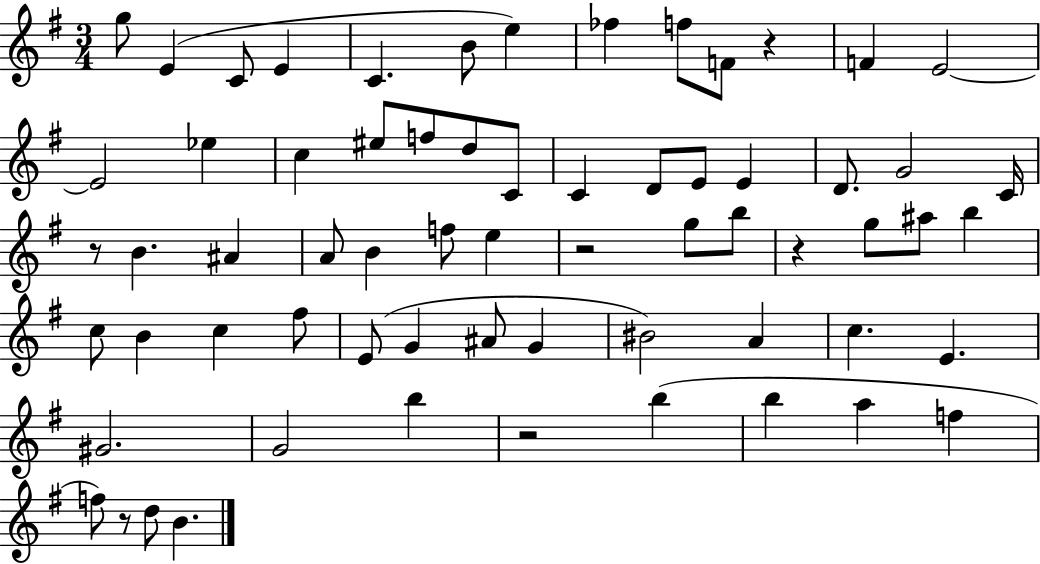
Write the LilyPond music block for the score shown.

{
  \clef treble
  \numericTimeSignature
  \time 3/4
  \key g \major
  g''8 e'4( c'8 e'4 | c'4. b'8 e''4) | fes''4 f''8 f'8 r4 | f'4 e'2~ | \break e'2 ees''4 | c''4 eis''8 f''8 d''8 c'8 | c'4 d'8 e'8 e'4 | d'8. g'2 c'16 | \break r8 b'4. ais'4 | a'8 b'4 f''8 e''4 | r2 g''8 b''8 | r4 g''8 ais''8 b''4 | \break c''8 b'4 c''4 fis''8 | e'8( g'4 ais'8 g'4 | bis'2) a'4 | c''4. e'4. | \break gis'2. | g'2 b''4 | r2 b''4( | b''4 a''4 f''4 | \break f''8) r8 d''8 b'4. | \bar "|."
}